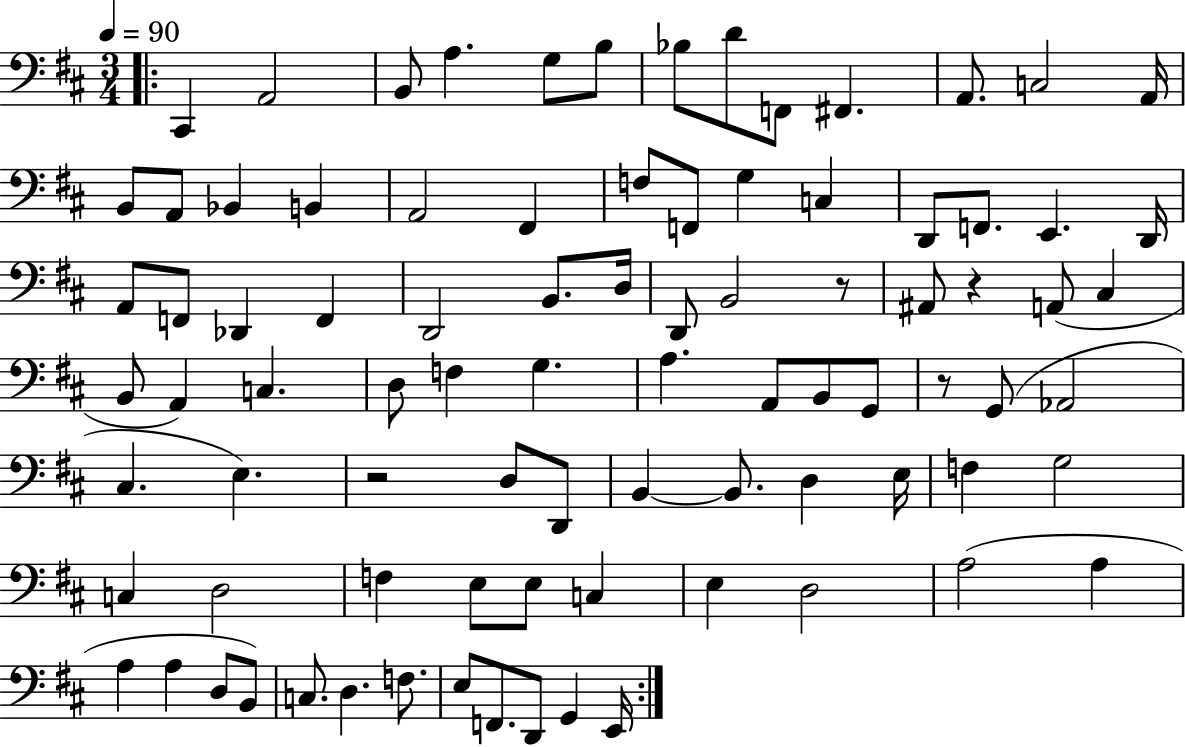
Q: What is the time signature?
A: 3/4